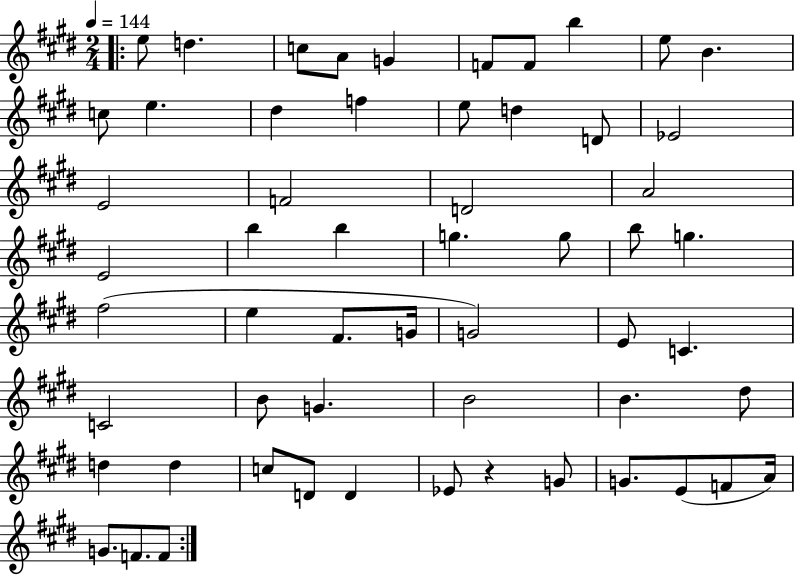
{
  \clef treble
  \numericTimeSignature
  \time 2/4
  \key e \major
  \tempo 4 = 144
  \repeat volta 2 { \bar ".|:" e''8 d''4. | c''8 a'8 g'4 | f'8 f'8 b''4 | e''8 b'4. | \break c''8 e''4. | dis''4 f''4 | e''8 d''4 d'8 | ees'2 | \break e'2 | f'2 | d'2 | a'2 | \break e'2 | b''4 b''4 | g''4. g''8 | b''8 g''4. | \break fis''2( | e''4 fis'8. g'16 | g'2) | e'8 c'4. | \break c'2 | b'8 g'4. | b'2 | b'4. dis''8 | \break d''4 d''4 | c''8 d'8 d'4 | ees'8 r4 g'8 | g'8. e'8( f'8 a'16) | \break g'8. f'8. f'8 | }
}